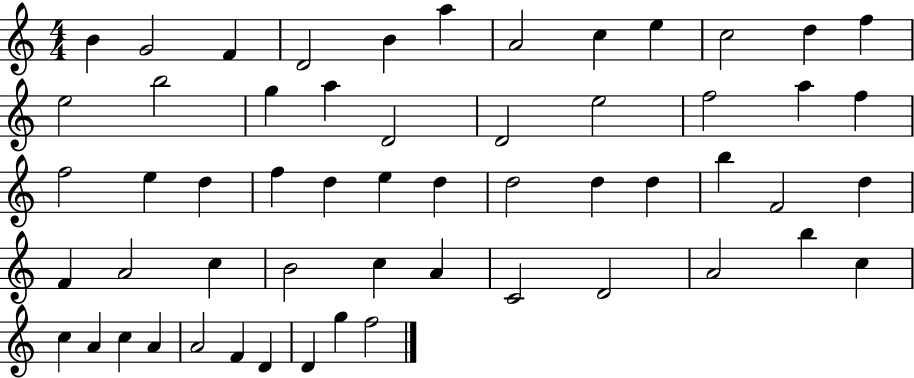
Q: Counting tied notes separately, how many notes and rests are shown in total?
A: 56